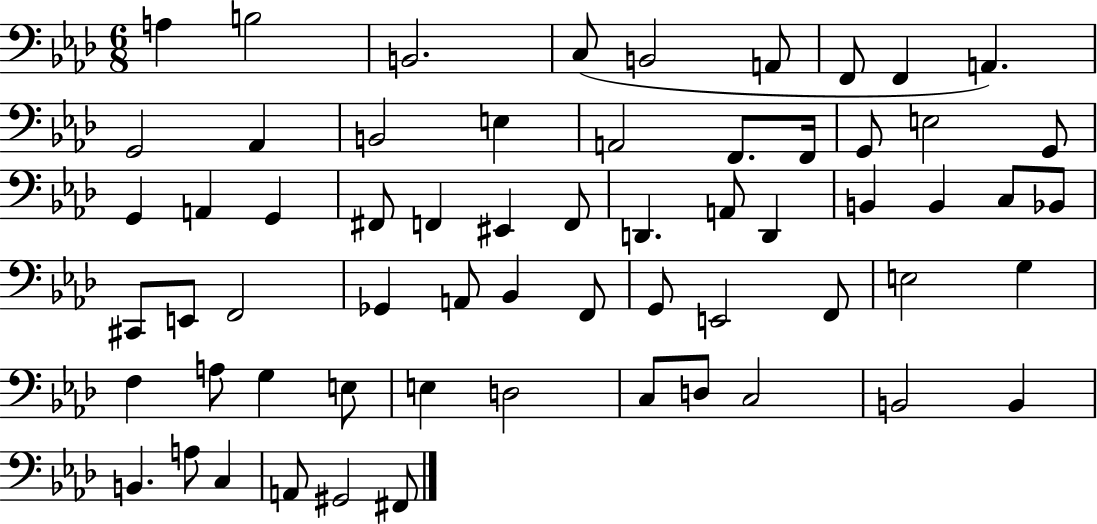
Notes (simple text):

A3/q B3/h B2/h. C3/e B2/h A2/e F2/e F2/q A2/q. G2/h Ab2/q B2/h E3/q A2/h F2/e. F2/s G2/e E3/h G2/e G2/q A2/q G2/q F#2/e F2/q E#2/q F2/e D2/q. A2/e D2/q B2/q B2/q C3/e Bb2/e C#2/e E2/e F2/h Gb2/q A2/e Bb2/q F2/e G2/e E2/h F2/e E3/h G3/q F3/q A3/e G3/q E3/e E3/q D3/h C3/e D3/e C3/h B2/h B2/q B2/q. A3/e C3/q A2/e G#2/h F#2/e